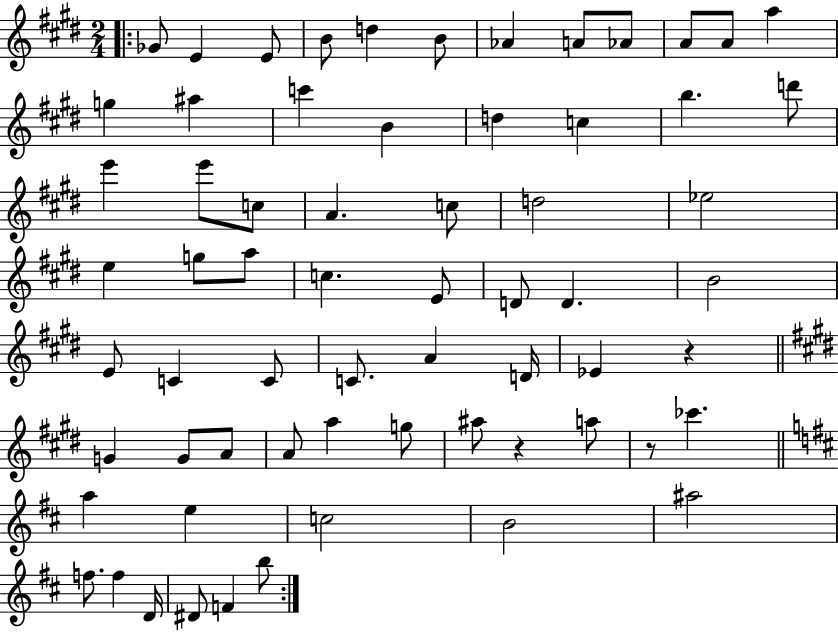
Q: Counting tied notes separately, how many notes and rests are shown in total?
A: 65